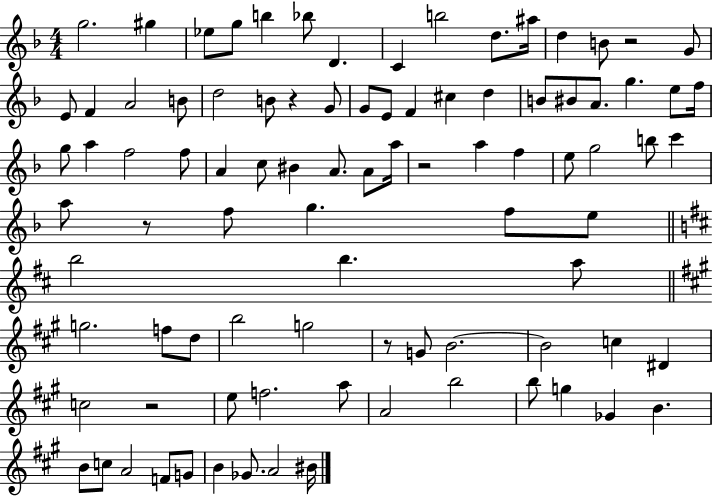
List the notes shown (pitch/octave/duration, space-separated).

G5/h. G#5/q Eb5/e G5/e B5/q Bb5/e D4/q. C4/q B5/h D5/e. A#5/s D5/q B4/e R/h G4/e E4/e F4/q A4/h B4/e D5/h B4/e R/q G4/e G4/e E4/e F4/q C#5/q D5/q B4/e B#4/e A4/e. G5/q. E5/e F5/s G5/e A5/q F5/h F5/e A4/q C5/e B#4/q A4/e. A4/e A5/s R/h A5/q F5/q E5/e G5/h B5/e C6/q A5/e R/e F5/e G5/q. F5/e E5/e B5/h B5/q. A5/e G5/h. F5/e D5/e B5/h G5/h R/e G4/e B4/h. B4/h C5/q D#4/q C5/h R/h E5/e F5/h. A5/e A4/h B5/h B5/e G5/q Gb4/q B4/q. B4/e C5/e A4/h F4/e G4/e B4/q Gb4/e. A4/h B#4/s